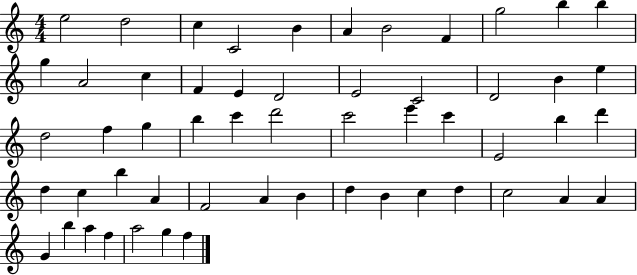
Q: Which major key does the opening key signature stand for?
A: C major